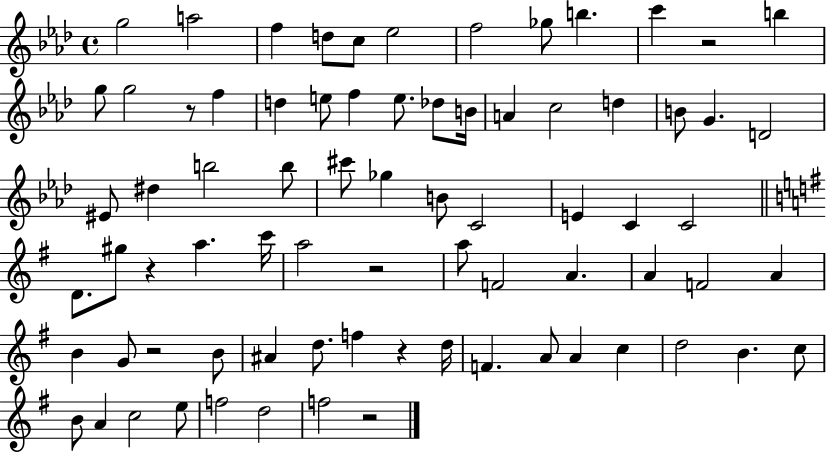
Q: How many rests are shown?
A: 7